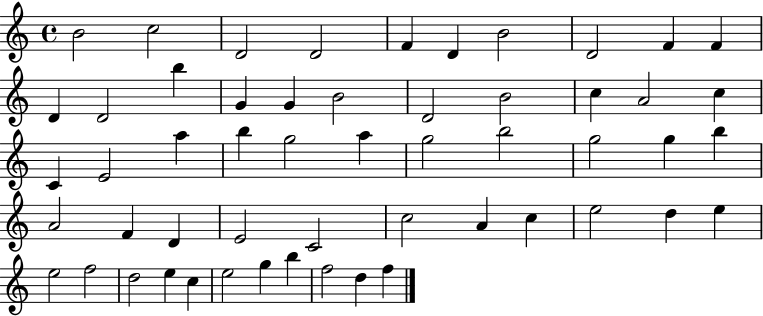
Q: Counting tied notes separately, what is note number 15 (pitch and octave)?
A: G4